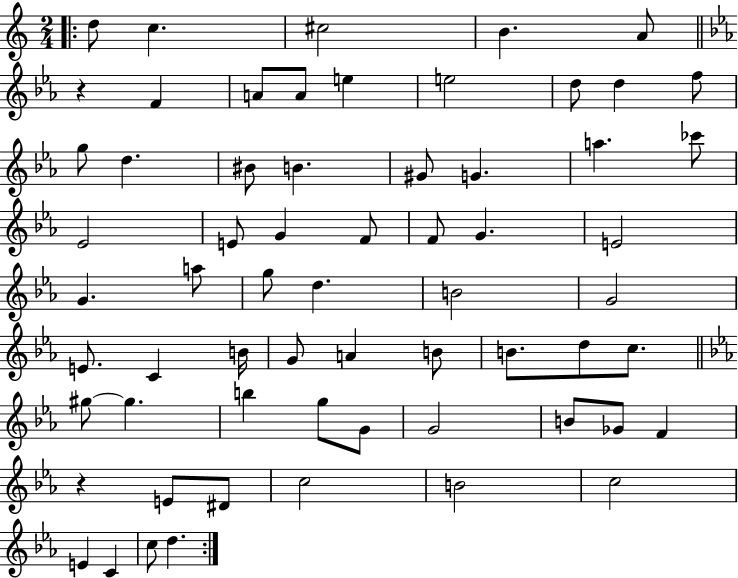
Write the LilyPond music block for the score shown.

{
  \clef treble
  \numericTimeSignature
  \time 2/4
  \key c \major
  \repeat volta 2 { \bar ".|:" d''8 c''4. | cis''2 | b'4. a'8 | \bar "||" \break \key ees \major r4 f'4 | a'8 a'8 e''4 | e''2 | d''8 d''4 f''8 | \break g''8 d''4. | bis'8 b'4. | gis'8 g'4. | a''4. ces'''8 | \break ees'2 | e'8 g'4 f'8 | f'8 g'4. | e'2 | \break g'4. a''8 | g''8 d''4. | b'2 | g'2 | \break e'8. c'4 b'16 | g'8 a'4 b'8 | b'8. d''8 c''8. | \bar "||" \break \key c \minor gis''8~ gis''4. | b''4 g''8 g'8 | g'2 | b'8 ges'8 f'4 | \break r4 e'8 dis'8 | c''2 | b'2 | c''2 | \break e'4 c'4 | c''8 d''4. | }
}